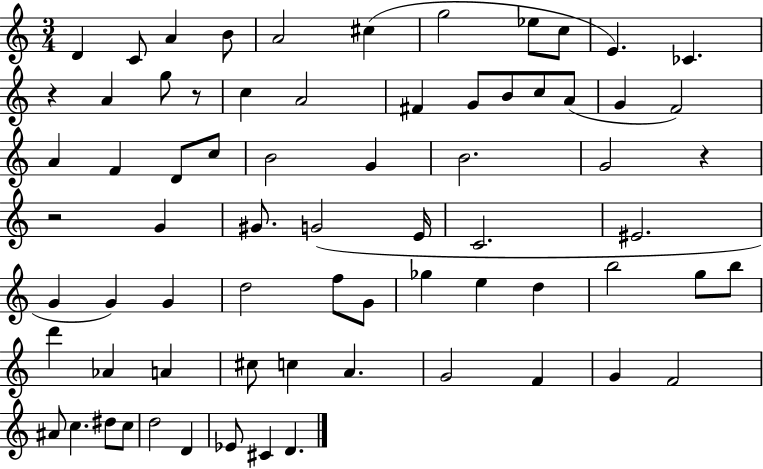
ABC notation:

X:1
T:
M:3/4
L:1/8
K:C
D2 C A2 B | A4 (^c2 | g4 _e c | E3) _C3 |
z2 A2 g z | c2 A4 | ^F2 G B c (A | G2 F4) |
A2 F2 D c | B4 G2 | B6 | G4 z2 |
z4 G2 | ^G3/2 (=G4 E/2 | C6 | ^E6 |
G2 G2) G2 | d4 f G | _g2 e2 d2 | b4 g b |
d'2 _A2 =A2 | ^c =c2 A3 | G4 F2 | G2 F4 |
^A c3 ^d c | d4 D2 | _E ^C2 D3 |]